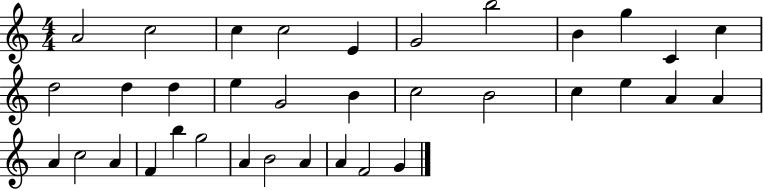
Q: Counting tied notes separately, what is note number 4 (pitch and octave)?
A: C5